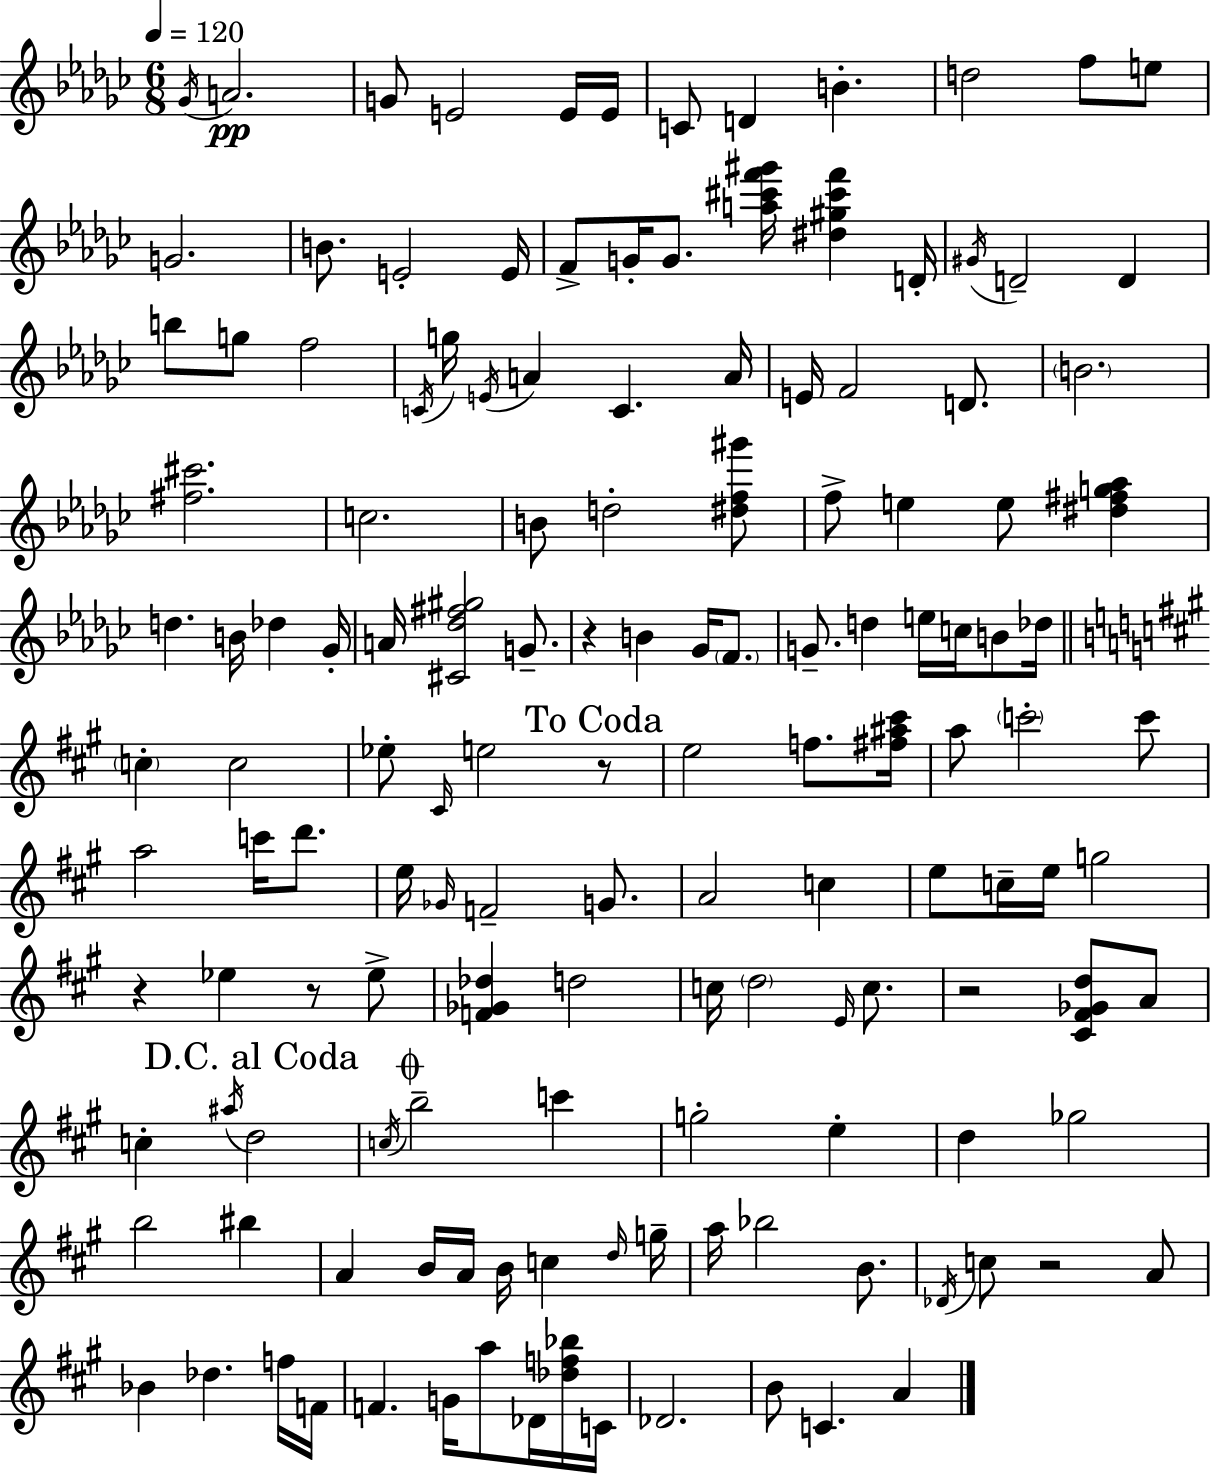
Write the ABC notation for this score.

X:1
T:
M:6/8
L:1/8
Q:1/4=120
K:Ebm
{/G/2} !pp!=A6 | =G =E4 =E/2 =E/2 | =C =D2 .=B3 | =d4 f =e |
=G6 | =B3/2 .=E4 =E/2 | !accent!F .=G/2 =G3/2 [=a^c'f'^g']/2 [^d^g^c'f']2 .=D/2 | {/^G/2} !tenuto!=D4 =D2 |
=b =g f4 | {/=C/2} =g/2 {/=E/2} =A2 =C3 =A/2 | =E/2 F4 =D3/2 | =B6 |
[^f^c']6 | =c6 | =B .=d4 [^df^g'] | !accent!f =e2 =e [^d^f=ga]2 |
=d3 =B/2 _d2 .G/2 | =A/2 [^Cd^f^g]4 !tenuto!=G3/2 | z2 =B2 G/2 F3/2 | !tenuto!=G3/2 =d2 =e/2 =c/2 =B _d/2 ||
K:A
.=c2 =c4 | ._e {C/2} =e4 z "^To Coda"| e4 =f3/2 [^f^ac']/2 | a .=c'4 =c' |
a4 =c'/2 d'3/2 | e/2 {_G/2} !tenuto!=F4 =G3/2 | A4 =c2 | e !tenuto!=c/2 e/2 =g4 |
z2 _e2 z !accent!_e | [=F_G_d]2 =d4 | =c/2 d4 {E/2} =c3/2 | z4 [CF_Gd] A |
.=c2 {/^a/2} d4 "^D.C. al Coda"| {/=c/2} !coda!!tenuto!b4 =c'2 | .=g4 .e2 | d2 _g4 |
b4 ^b2 | A2 B/2 A/2 B/2 =c2 {d/2} !tenuto!=g/2 | a/2 _b4 =B3/2 | {/_D/2} =c z4 A |
_B2 _d3 =f/2 =F/2 | =F3 =G/2 a _D/2 [_d=f_b]/2 =C/2 | _D6 | B =C3 A2 |]